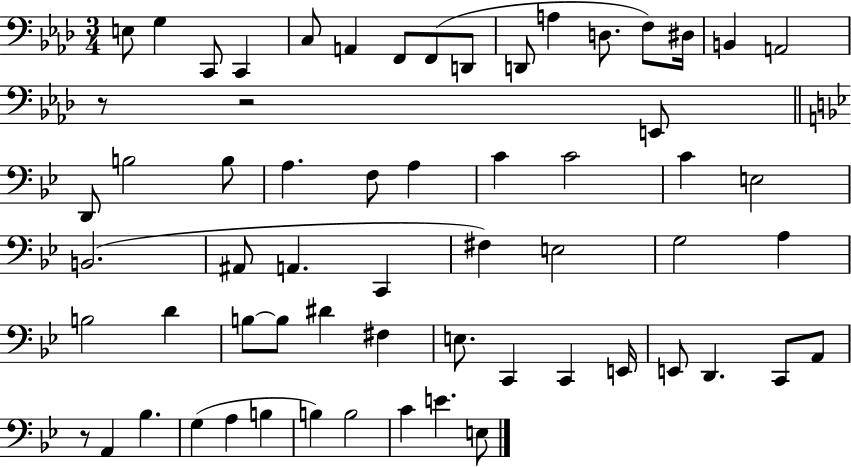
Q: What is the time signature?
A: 3/4